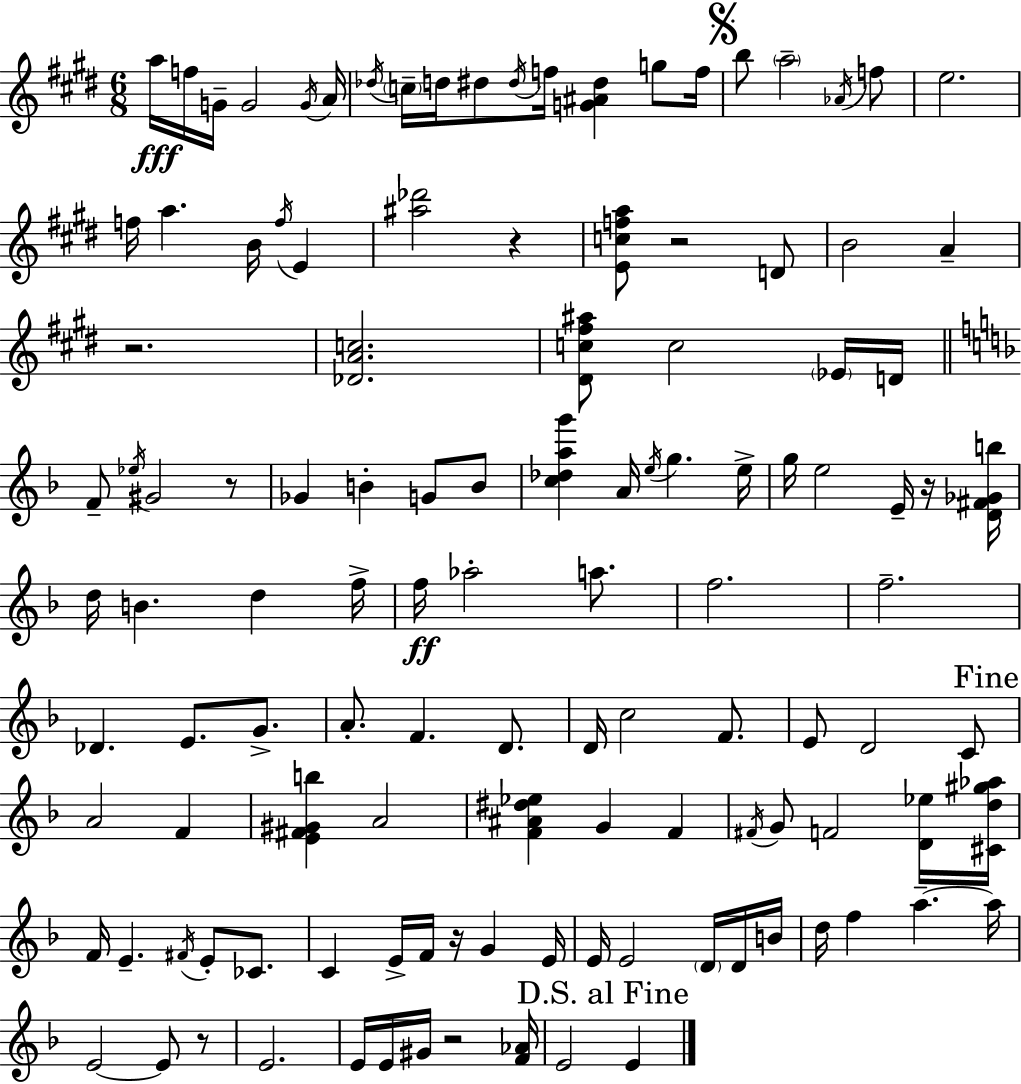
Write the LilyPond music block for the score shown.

{
  \clef treble
  \numericTimeSignature
  \time 6/8
  \key e \major
  a''16\fff f''16 g'16-- g'2 \acciaccatura { g'16 } a'16 | \acciaccatura { des''16 } \parenthesize c''16-- d''16 dis''8 \acciaccatura { dis''16 } f''16 <g' ais' dis''>4 g''8 f''16 | \mark \markup { \musicglyph "scripts.segno" } b''8 \parenthesize a''2-- \acciaccatura { aes'16 } f''8 | e''2. | \break f''16 a''4. b'16 \acciaccatura { f''16 } e'4 | <ais'' des'''>2 r4 | <e' c'' f'' a''>8 r2 d'8 | b'2 a'4-- | \break r2. | <des' a' c''>2. | <dis' c'' fis'' ais''>8 c''2 \parenthesize ees'16 d'16 | \bar "||" \break \key f \major f'8-- \acciaccatura { ees''16 } gis'2 r8 | ges'4 b'4-. g'8 b'8 | <c'' des'' a'' g'''>4 a'16 \acciaccatura { e''16 } g''4. e''16-> | g''16 e''2 e'16-- r16 <d' fis' ges' b''>16 | \break d''16 b'4. d''4 f''16-> | f''16\ff aes''2-. a''8. | f''2. | f''2.-- | \break des'4. e'8. g'8.-> | a'8.-. f'4. d'8. | d'16 c''2 f'8. | e'8 d'2 c'8 | \break \once \override Score.RehearsalMark.break-visibility = #begin-of-line-invisible \once \override Score.RehearsalMark.self-alignment-X = #RIGHT \mark "Fine" a'2 f'4 | <e' fis' gis' b''>4 a'2 | <f' ais' dis'' ees''>4 g'4 f'4 | \acciaccatura { fis'16 } g'8 f'2 <d' ees''>16 <cis' d'' gis'' aes''>16 | \break f'16 e'4.-- \acciaccatura { fis'16 } e'8-. ces'8. | c'4 e'16-> f'16 r16 g'4 e'16 | e'16 e'2 \parenthesize d'16 d'16 b'16 | d''16 f''4 a''4.--~ a''16 | \break e'2~ e'8 r8 | e'2. | e'16 e'16 gis'16 r2 <f' aes'>16 | e'2 e'4 | \break \once \override Score.RehearsalMark.break-visibility = #begin-of-line-invisible \once \override Score.RehearsalMark.self-alignment-X = #RIGHT \mark "D.S. al Fine" \bar "|."
}